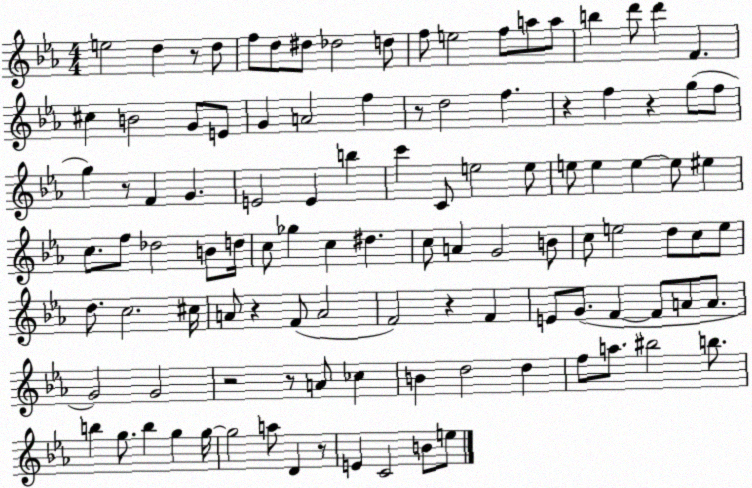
X:1
T:
M:4/4
L:1/8
K:Eb
=e4 d2 z d | f d ^d _d4 =d | f =e4 f =a =a | =b2 d' d'2 F3 |
^c2 =B4 G =E | G2 =A4 f2 | z d4 f3 | z2 f2 z2 (g f |
g2) z F2 G3 | =E4 =E2 =b2 | c'2 C =e4 =e | =e =e2 =e2- =e ^e2 |
c3/2 f _d4 =B =d/2 | c _g2 c2 ^d3 | c =A2 G4 =B | c =e4 d c =e |
d3/2 c6 ^c/2 | =A z2 (F =A4 | F4) z2 F2 | =E (G3/2 F2- F =A =A3/2 |
G4) G4 | z4 z =A _c2 | =B2 d4 d2 | f =a3/2 ^b4 =b3/2 |
=b2 g3/2 =b2 g2 g/2- | g4 =a D2 z | =E2 C4 =B =e |]